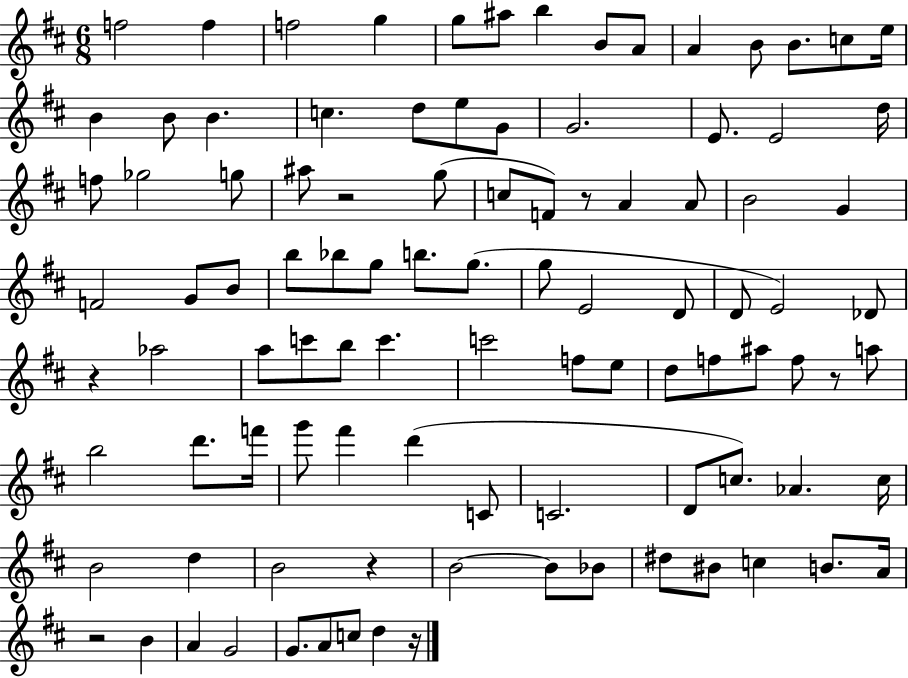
{
  \clef treble
  \numericTimeSignature
  \time 6/8
  \key d \major
  f''2 f''4 | f''2 g''4 | g''8 ais''8 b''4 b'8 a'8 | a'4 b'8 b'8. c''8 e''16 | \break b'4 b'8 b'4. | c''4. d''8 e''8 g'8 | g'2. | e'8. e'2 d''16 | \break f''8 ges''2 g''8 | ais''8 r2 g''8( | c''8 f'8) r8 a'4 a'8 | b'2 g'4 | \break f'2 g'8 b'8 | b''8 bes''8 g''8 b''8. g''8.( | g''8 e'2 d'8 | d'8 e'2) des'8 | \break r4 aes''2 | a''8 c'''8 b''8 c'''4. | c'''2 f''8 e''8 | d''8 f''8 ais''8 f''8 r8 a''8 | \break b''2 d'''8. f'''16 | g'''8 fis'''4 d'''4( c'8 | c'2. | d'8 c''8.) aes'4. c''16 | \break b'2 d''4 | b'2 r4 | b'2~ b'8 bes'8 | dis''8 bis'8 c''4 b'8. a'16 | \break r2 b'4 | a'4 g'2 | g'8. a'8 c''8 d''4 r16 | \bar "|."
}